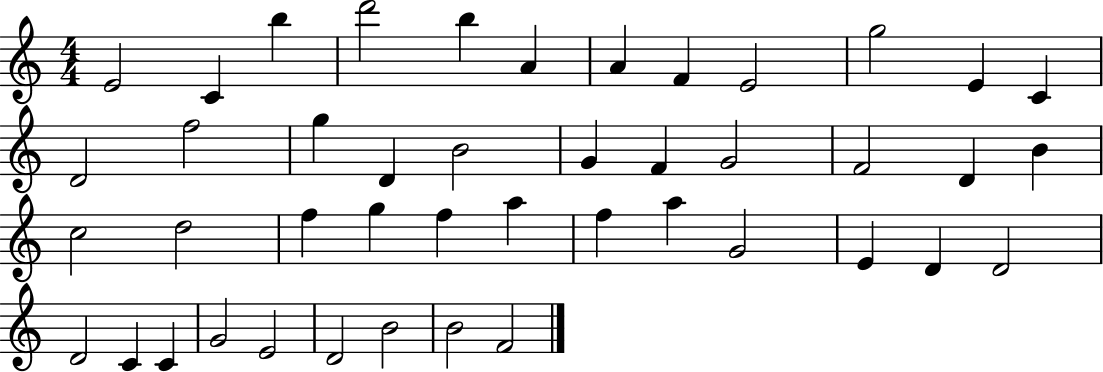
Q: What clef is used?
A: treble